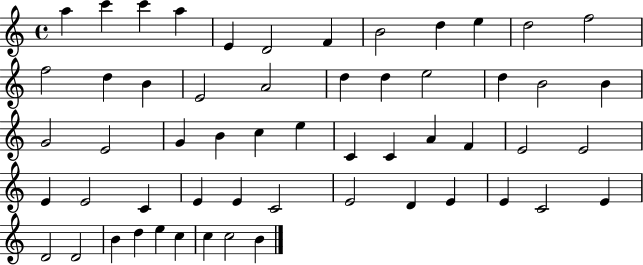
A5/q C6/q C6/q A5/q E4/q D4/h F4/q B4/h D5/q E5/q D5/h F5/h F5/h D5/q B4/q E4/h A4/h D5/q D5/q E5/h D5/q B4/h B4/q G4/h E4/h G4/q B4/q C5/q E5/q C4/q C4/q A4/q F4/q E4/h E4/h E4/q E4/h C4/q E4/q E4/q C4/h E4/h D4/q E4/q E4/q C4/h E4/q D4/h D4/h B4/q D5/q E5/q C5/q C5/q C5/h B4/q